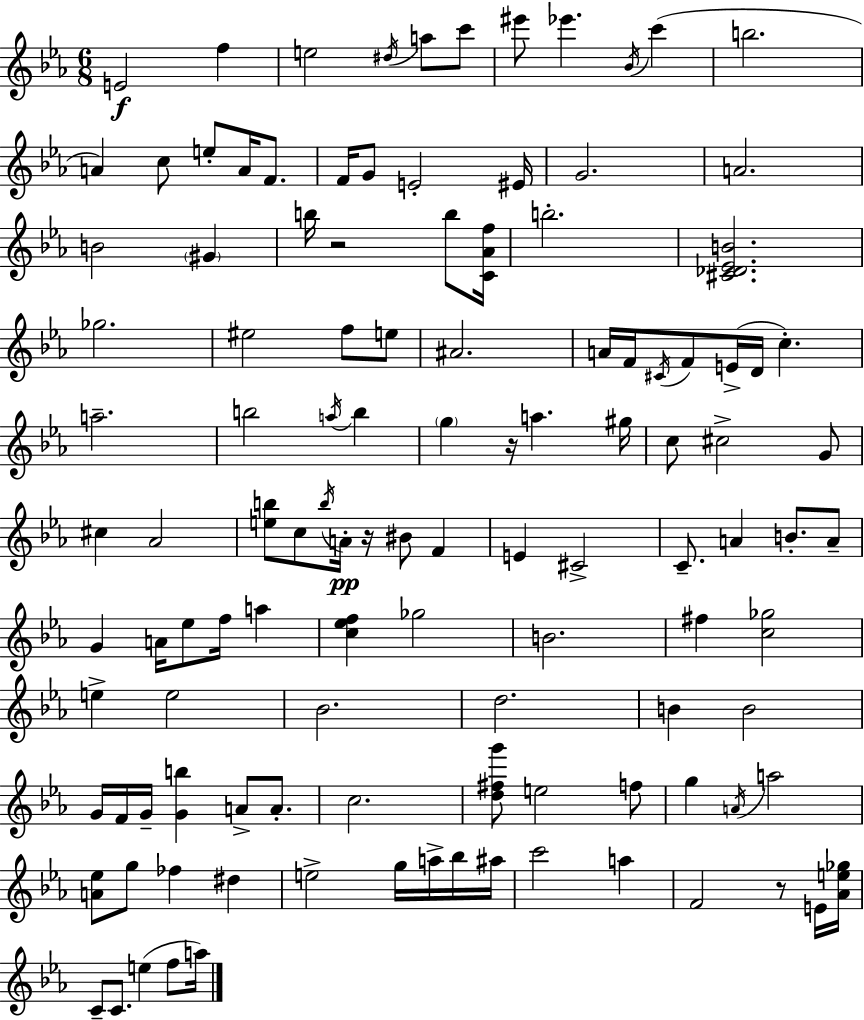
E4/h F5/q E5/h {D#5/s} A5/e C6/e E#6/e Eb6/q. {Bb4/s} C6/q B5/h. A4/q C5/e E5/e A4/s F4/e. F4/s G4/e E4/h E#4/s G4/h. A4/h. B4/h G#4/q B5/s R/h B5/e [C4,Ab4,F5]/s B5/h. [C#4,Db4,Eb4,B4]/h. Gb5/h. E#5/h F5/e E5/e A#4/h. A4/s F4/s {C#4/s} F4/e E4/s D4/s C5/q. A5/h. B5/h {A5/s} B5/q G5/q R/s A5/q. G#5/s C5/e C#5/h G4/e C#5/q Ab4/h [E5,B5]/e C5/e {B5/s} A4/s R/s B#4/e F4/q E4/q C#4/h C4/e. A4/q B4/e. A4/e G4/q A4/s Eb5/e F5/s A5/q [C5,Eb5,F5]/q Gb5/h B4/h. F#5/q [C5,Gb5]/h E5/q E5/h Bb4/h. D5/h. B4/q B4/h G4/s F4/s G4/s [G4,B5]/q A4/e A4/e. C5/h. [D5,F#5,G6]/e E5/h F5/e G5/q {A4/s} A5/h [A4,Eb5]/e G5/e Fb5/q D#5/q E5/h G5/s A5/s Bb5/s A#5/s C6/h A5/q F4/h R/e E4/s [Ab4,E5,Gb5]/s C4/e C4/e. E5/q F5/e A5/s